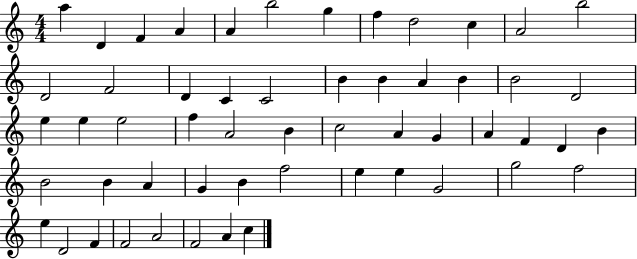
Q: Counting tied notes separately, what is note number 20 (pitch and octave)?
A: A4